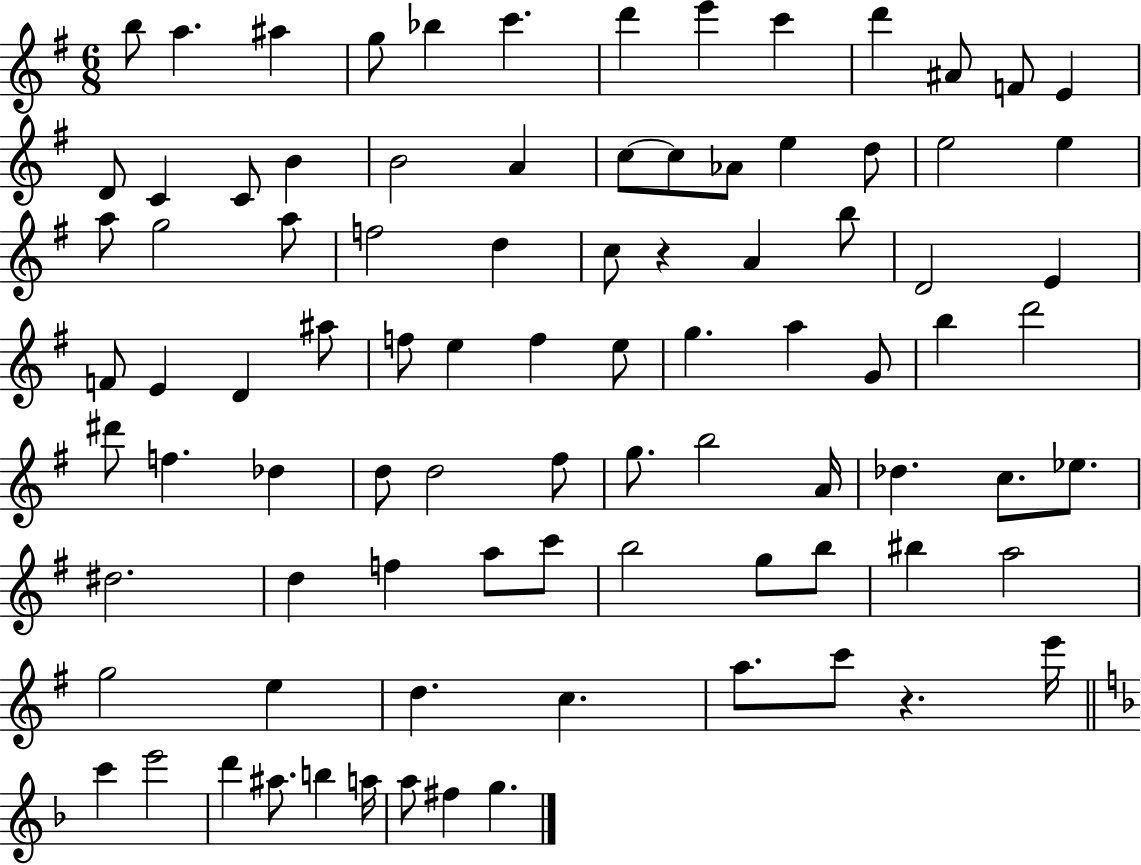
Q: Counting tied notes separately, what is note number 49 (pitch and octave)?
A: D6